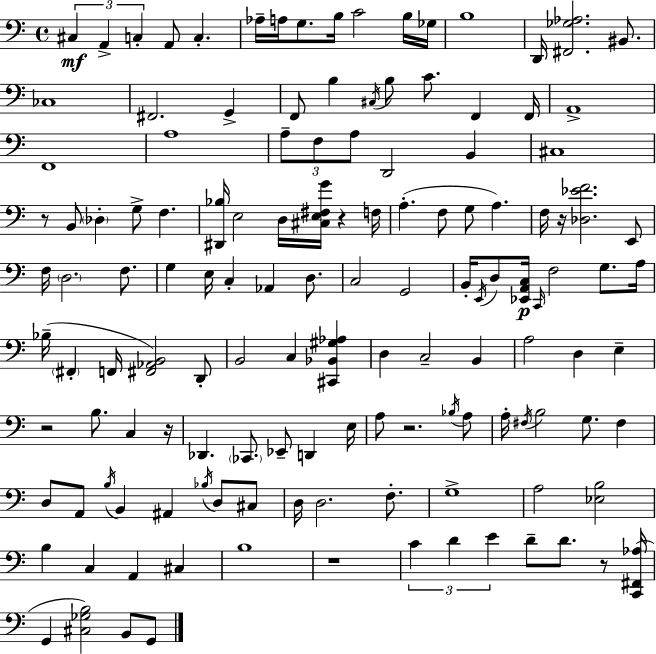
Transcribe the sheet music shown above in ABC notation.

X:1
T:
M:C
L:1/8
K:C clef=bass
(3!mf!^C,2 !accent!A,,2 .=C,2 A,, .=C,3 | !tenuto!_A,/2 =A,/2 G,3/2 B,/2 C4 B,/2 _G,/2 | B,8 | D,,/2 [^F,,_G,_A,]6 ^B,,3/2 |
_C,8 | ^F,,6 !accent!G,,2 | F,, B,2 {/^C,/2} B, =C3/2 F,,2 F,,/2 | !accent!A,,8 |
F,,8 | A,8 | (3!tenuto!A, F, A, D,,4 B,,2 | ^C,8 |
z B,, ._D,2 !accent!G, F,3 | [^D,,_B,]/2 E,4 =D,/2 [^C,E,^F,G]/2 z2 =F,/2 | (.A,3 F, G, A,3) | F,/2 z/2 [_D,_EF]6 =E,, |
F,/2 D,6 F,3/2 | G,2 E,/2 .C,2 _A,,2 D,3/2 | C,4 G,,4 | .B,,/2 {/E,,/2} D, !p![_E,,A,,C,]/2 {C,,/2} F,4 G,3/2 A,/2 |
(!tenuto!_B,/2 .^F,,2 =F,,/2 [^F,,_A,,=B,,]4) .D,, | B,,4 C,2 [^C,,_B,,^G,_A,]2 | D,2 !tenuto!C,4 B,,2 | A,4 D,2 !tenuto!E,2 |
z4 B,3/2 C,2 z/2 | _D,,3 _C,,3/2 !tenuto!_E,, =D,,2 =E,/2 | A, z6 {/_B,/2} A, | .A,/2 {/^F,/2} B,4 G,3/2 ^F,2 |
D, A,, {/B,/2} B,,2 ^A,,2 {/_B,/2} D, ^C, | D,/2 D,6 .F,3/2 | !accent!G,8 | A,4 [_E,B,]4 |
B,2 C,2 A,,2 ^C,2 | B,8 | z8 | (3C2 D2 E2 !tenuto!D D3/2 z ([C,,^F,,_A,]/2 |
G,,2 [^C,_G,B,]4) B,, =G,, |]